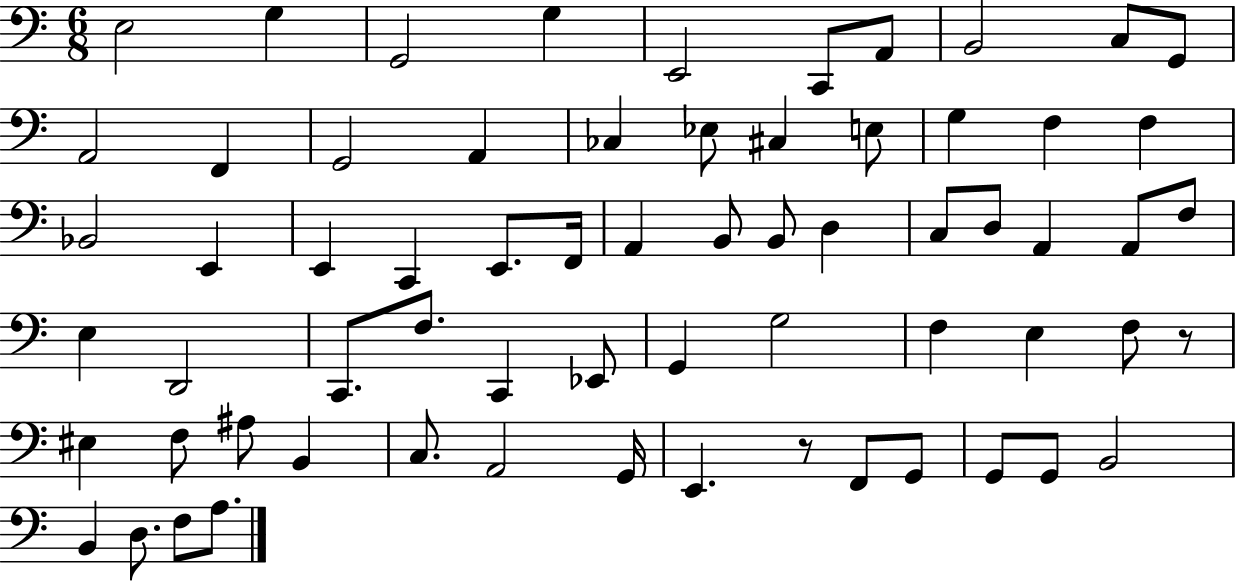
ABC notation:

X:1
T:
M:6/8
L:1/8
K:C clef=bass
E,4 G,2 | G,,4 G,2 | E,,4 C,, A,, | B,,4 C, G,, |
A,,4 F,,2 | G,,4 A,,2 | _C,2 _E, ^C,2 =E, | G,2 F,2 F,2 |
_B,,4 E,,2 | E,,2 C,,2 E,,3/2 F,,/2 | A,,2 B,, B,, D,2 | C, D, A,,2 A,, F, |
E,2 D,,4 | C,,3/2 F,3/2 C,,2 _E,, | G,,2 G,4 | F,2 E,2 F, z |
^E,2 F, ^A, B,,2 | C,3/2 A,,4 G,,/2 | E,,3 z F,, G,, | G,, G,, B,,4 |
B,,2 D,3/2 F, A,3/2 |]